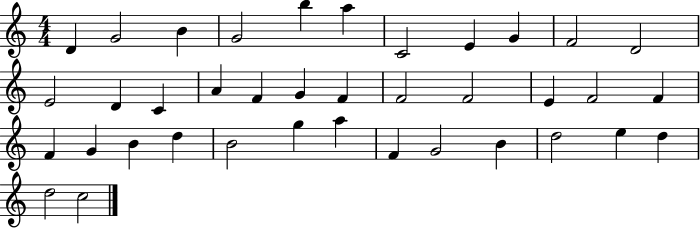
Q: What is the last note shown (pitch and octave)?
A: C5